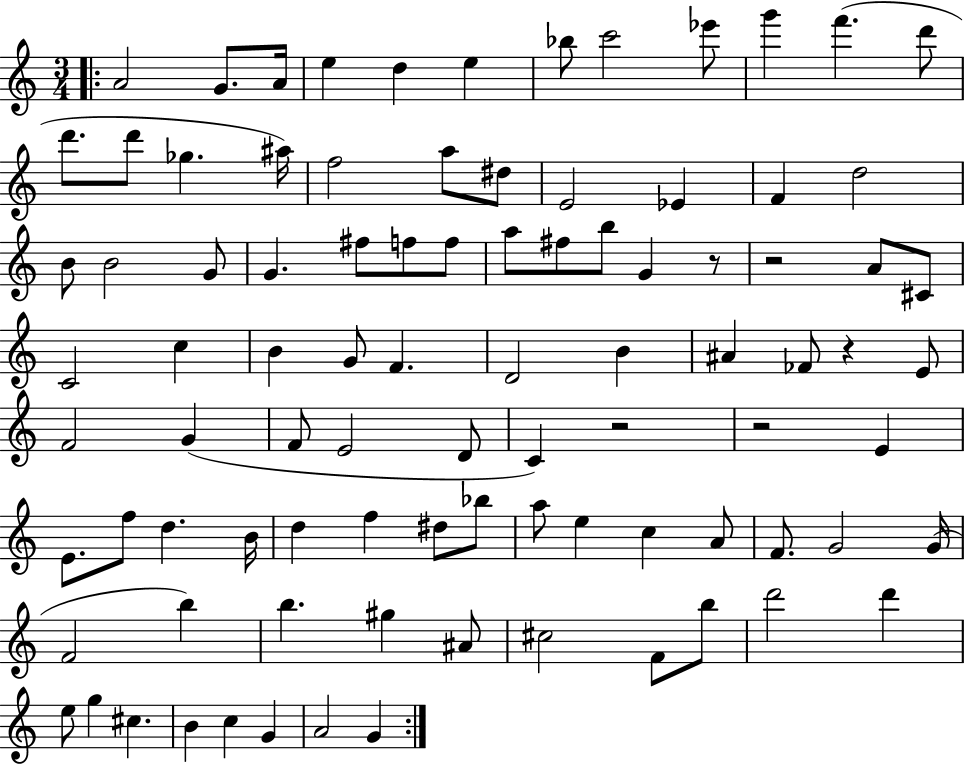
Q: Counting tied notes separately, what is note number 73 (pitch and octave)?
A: A#4